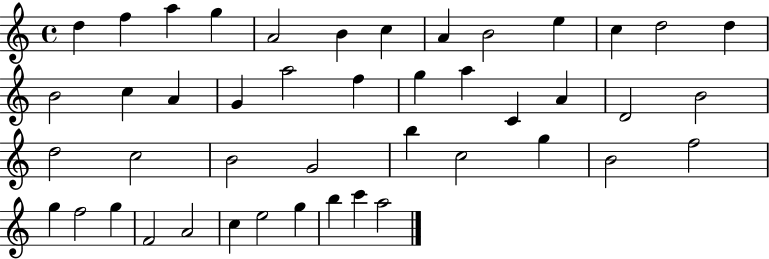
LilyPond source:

{
  \clef treble
  \time 4/4
  \defaultTimeSignature
  \key c \major
  d''4 f''4 a''4 g''4 | a'2 b'4 c''4 | a'4 b'2 e''4 | c''4 d''2 d''4 | \break b'2 c''4 a'4 | g'4 a''2 f''4 | g''4 a''4 c'4 a'4 | d'2 b'2 | \break d''2 c''2 | b'2 g'2 | b''4 c''2 g''4 | b'2 f''2 | \break g''4 f''2 g''4 | f'2 a'2 | c''4 e''2 g''4 | b''4 c'''4 a''2 | \break \bar "|."
}